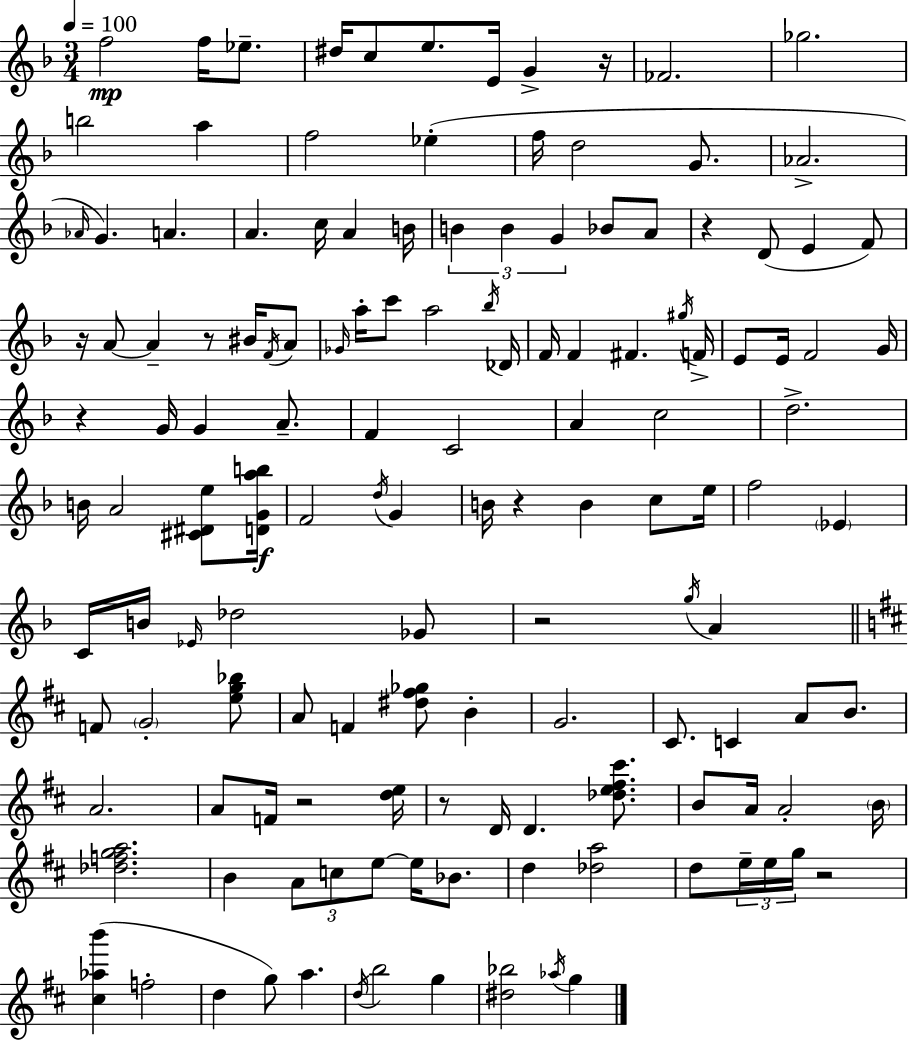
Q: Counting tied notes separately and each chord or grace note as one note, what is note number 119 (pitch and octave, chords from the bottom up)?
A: F5